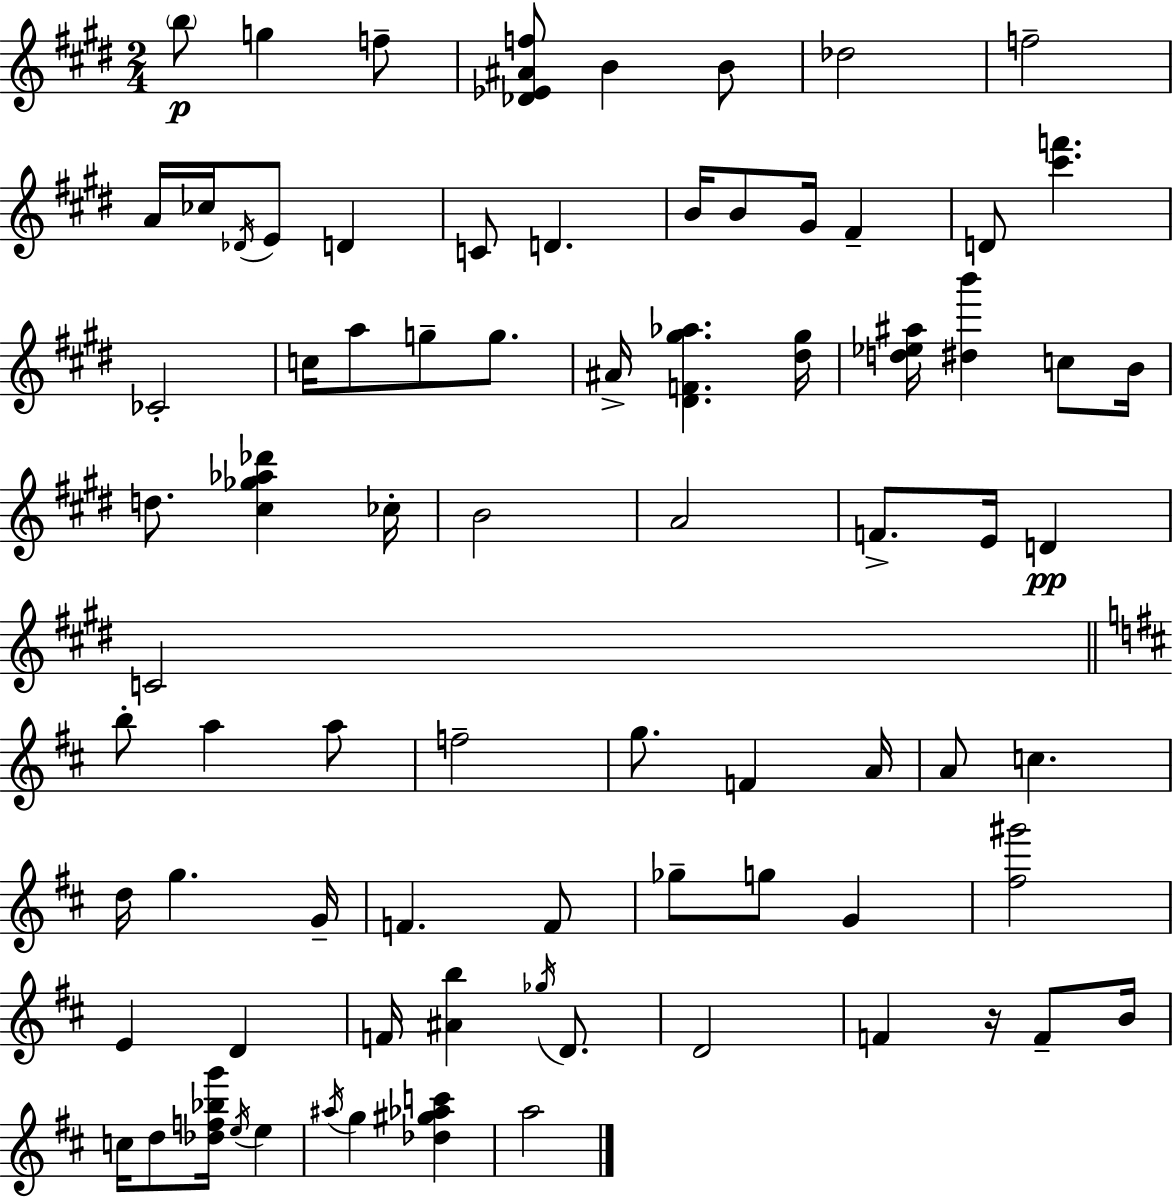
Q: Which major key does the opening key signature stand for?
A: E major